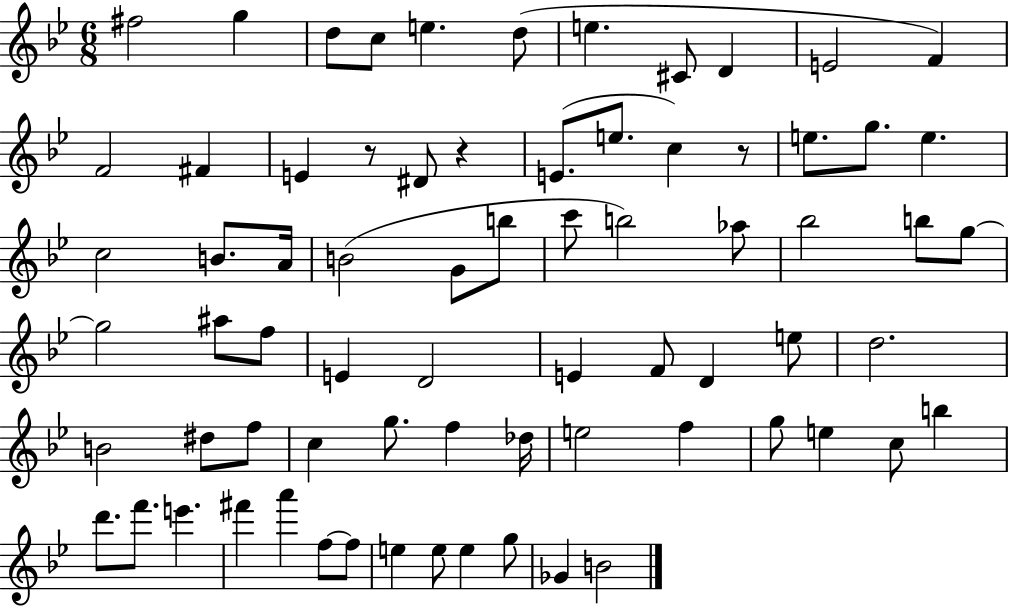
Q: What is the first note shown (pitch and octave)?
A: F#5